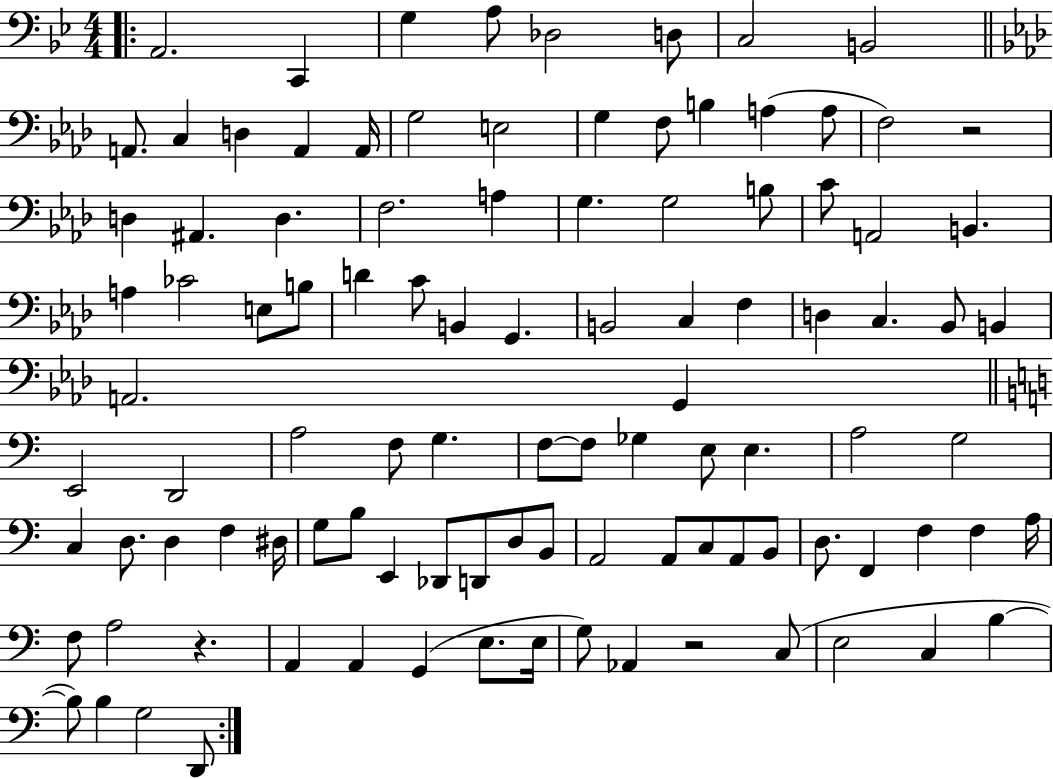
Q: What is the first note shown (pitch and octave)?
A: A2